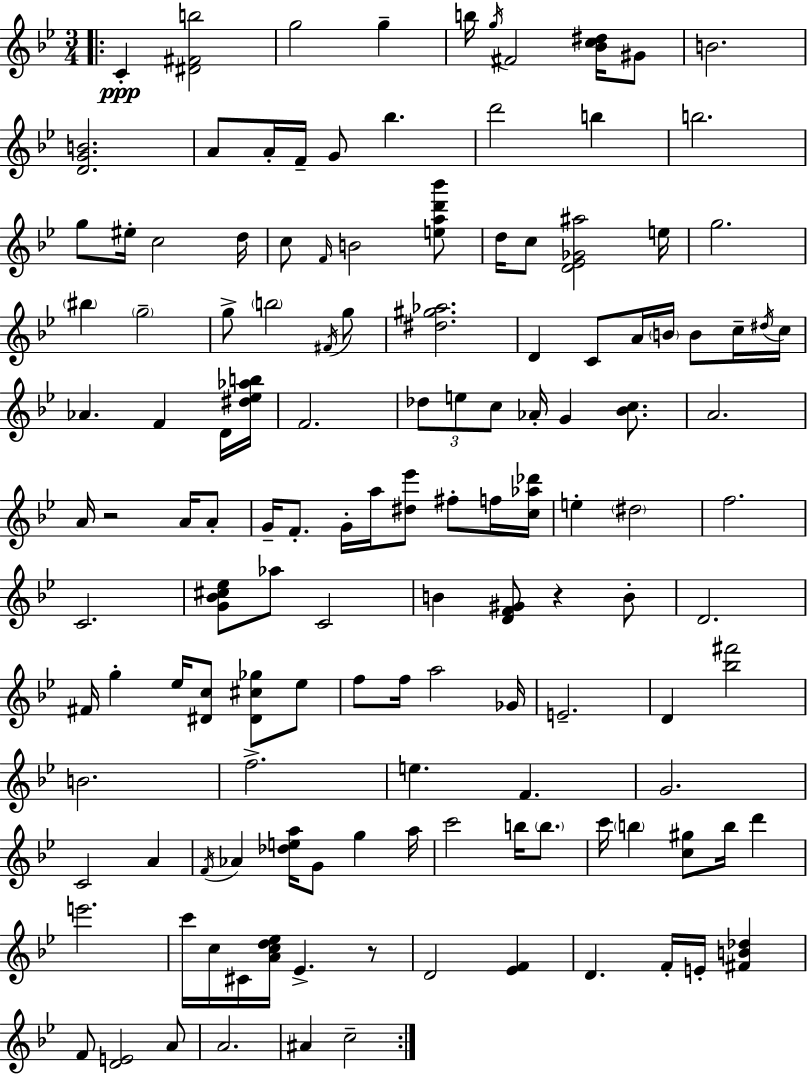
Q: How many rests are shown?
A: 3